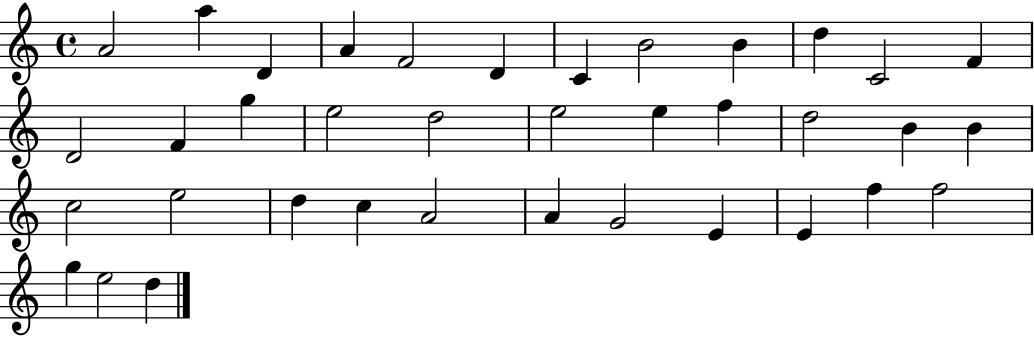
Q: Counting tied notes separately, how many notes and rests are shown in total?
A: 37